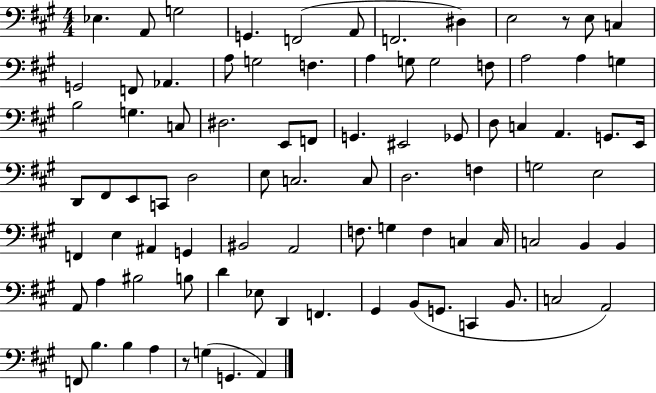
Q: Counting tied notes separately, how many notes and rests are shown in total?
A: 88